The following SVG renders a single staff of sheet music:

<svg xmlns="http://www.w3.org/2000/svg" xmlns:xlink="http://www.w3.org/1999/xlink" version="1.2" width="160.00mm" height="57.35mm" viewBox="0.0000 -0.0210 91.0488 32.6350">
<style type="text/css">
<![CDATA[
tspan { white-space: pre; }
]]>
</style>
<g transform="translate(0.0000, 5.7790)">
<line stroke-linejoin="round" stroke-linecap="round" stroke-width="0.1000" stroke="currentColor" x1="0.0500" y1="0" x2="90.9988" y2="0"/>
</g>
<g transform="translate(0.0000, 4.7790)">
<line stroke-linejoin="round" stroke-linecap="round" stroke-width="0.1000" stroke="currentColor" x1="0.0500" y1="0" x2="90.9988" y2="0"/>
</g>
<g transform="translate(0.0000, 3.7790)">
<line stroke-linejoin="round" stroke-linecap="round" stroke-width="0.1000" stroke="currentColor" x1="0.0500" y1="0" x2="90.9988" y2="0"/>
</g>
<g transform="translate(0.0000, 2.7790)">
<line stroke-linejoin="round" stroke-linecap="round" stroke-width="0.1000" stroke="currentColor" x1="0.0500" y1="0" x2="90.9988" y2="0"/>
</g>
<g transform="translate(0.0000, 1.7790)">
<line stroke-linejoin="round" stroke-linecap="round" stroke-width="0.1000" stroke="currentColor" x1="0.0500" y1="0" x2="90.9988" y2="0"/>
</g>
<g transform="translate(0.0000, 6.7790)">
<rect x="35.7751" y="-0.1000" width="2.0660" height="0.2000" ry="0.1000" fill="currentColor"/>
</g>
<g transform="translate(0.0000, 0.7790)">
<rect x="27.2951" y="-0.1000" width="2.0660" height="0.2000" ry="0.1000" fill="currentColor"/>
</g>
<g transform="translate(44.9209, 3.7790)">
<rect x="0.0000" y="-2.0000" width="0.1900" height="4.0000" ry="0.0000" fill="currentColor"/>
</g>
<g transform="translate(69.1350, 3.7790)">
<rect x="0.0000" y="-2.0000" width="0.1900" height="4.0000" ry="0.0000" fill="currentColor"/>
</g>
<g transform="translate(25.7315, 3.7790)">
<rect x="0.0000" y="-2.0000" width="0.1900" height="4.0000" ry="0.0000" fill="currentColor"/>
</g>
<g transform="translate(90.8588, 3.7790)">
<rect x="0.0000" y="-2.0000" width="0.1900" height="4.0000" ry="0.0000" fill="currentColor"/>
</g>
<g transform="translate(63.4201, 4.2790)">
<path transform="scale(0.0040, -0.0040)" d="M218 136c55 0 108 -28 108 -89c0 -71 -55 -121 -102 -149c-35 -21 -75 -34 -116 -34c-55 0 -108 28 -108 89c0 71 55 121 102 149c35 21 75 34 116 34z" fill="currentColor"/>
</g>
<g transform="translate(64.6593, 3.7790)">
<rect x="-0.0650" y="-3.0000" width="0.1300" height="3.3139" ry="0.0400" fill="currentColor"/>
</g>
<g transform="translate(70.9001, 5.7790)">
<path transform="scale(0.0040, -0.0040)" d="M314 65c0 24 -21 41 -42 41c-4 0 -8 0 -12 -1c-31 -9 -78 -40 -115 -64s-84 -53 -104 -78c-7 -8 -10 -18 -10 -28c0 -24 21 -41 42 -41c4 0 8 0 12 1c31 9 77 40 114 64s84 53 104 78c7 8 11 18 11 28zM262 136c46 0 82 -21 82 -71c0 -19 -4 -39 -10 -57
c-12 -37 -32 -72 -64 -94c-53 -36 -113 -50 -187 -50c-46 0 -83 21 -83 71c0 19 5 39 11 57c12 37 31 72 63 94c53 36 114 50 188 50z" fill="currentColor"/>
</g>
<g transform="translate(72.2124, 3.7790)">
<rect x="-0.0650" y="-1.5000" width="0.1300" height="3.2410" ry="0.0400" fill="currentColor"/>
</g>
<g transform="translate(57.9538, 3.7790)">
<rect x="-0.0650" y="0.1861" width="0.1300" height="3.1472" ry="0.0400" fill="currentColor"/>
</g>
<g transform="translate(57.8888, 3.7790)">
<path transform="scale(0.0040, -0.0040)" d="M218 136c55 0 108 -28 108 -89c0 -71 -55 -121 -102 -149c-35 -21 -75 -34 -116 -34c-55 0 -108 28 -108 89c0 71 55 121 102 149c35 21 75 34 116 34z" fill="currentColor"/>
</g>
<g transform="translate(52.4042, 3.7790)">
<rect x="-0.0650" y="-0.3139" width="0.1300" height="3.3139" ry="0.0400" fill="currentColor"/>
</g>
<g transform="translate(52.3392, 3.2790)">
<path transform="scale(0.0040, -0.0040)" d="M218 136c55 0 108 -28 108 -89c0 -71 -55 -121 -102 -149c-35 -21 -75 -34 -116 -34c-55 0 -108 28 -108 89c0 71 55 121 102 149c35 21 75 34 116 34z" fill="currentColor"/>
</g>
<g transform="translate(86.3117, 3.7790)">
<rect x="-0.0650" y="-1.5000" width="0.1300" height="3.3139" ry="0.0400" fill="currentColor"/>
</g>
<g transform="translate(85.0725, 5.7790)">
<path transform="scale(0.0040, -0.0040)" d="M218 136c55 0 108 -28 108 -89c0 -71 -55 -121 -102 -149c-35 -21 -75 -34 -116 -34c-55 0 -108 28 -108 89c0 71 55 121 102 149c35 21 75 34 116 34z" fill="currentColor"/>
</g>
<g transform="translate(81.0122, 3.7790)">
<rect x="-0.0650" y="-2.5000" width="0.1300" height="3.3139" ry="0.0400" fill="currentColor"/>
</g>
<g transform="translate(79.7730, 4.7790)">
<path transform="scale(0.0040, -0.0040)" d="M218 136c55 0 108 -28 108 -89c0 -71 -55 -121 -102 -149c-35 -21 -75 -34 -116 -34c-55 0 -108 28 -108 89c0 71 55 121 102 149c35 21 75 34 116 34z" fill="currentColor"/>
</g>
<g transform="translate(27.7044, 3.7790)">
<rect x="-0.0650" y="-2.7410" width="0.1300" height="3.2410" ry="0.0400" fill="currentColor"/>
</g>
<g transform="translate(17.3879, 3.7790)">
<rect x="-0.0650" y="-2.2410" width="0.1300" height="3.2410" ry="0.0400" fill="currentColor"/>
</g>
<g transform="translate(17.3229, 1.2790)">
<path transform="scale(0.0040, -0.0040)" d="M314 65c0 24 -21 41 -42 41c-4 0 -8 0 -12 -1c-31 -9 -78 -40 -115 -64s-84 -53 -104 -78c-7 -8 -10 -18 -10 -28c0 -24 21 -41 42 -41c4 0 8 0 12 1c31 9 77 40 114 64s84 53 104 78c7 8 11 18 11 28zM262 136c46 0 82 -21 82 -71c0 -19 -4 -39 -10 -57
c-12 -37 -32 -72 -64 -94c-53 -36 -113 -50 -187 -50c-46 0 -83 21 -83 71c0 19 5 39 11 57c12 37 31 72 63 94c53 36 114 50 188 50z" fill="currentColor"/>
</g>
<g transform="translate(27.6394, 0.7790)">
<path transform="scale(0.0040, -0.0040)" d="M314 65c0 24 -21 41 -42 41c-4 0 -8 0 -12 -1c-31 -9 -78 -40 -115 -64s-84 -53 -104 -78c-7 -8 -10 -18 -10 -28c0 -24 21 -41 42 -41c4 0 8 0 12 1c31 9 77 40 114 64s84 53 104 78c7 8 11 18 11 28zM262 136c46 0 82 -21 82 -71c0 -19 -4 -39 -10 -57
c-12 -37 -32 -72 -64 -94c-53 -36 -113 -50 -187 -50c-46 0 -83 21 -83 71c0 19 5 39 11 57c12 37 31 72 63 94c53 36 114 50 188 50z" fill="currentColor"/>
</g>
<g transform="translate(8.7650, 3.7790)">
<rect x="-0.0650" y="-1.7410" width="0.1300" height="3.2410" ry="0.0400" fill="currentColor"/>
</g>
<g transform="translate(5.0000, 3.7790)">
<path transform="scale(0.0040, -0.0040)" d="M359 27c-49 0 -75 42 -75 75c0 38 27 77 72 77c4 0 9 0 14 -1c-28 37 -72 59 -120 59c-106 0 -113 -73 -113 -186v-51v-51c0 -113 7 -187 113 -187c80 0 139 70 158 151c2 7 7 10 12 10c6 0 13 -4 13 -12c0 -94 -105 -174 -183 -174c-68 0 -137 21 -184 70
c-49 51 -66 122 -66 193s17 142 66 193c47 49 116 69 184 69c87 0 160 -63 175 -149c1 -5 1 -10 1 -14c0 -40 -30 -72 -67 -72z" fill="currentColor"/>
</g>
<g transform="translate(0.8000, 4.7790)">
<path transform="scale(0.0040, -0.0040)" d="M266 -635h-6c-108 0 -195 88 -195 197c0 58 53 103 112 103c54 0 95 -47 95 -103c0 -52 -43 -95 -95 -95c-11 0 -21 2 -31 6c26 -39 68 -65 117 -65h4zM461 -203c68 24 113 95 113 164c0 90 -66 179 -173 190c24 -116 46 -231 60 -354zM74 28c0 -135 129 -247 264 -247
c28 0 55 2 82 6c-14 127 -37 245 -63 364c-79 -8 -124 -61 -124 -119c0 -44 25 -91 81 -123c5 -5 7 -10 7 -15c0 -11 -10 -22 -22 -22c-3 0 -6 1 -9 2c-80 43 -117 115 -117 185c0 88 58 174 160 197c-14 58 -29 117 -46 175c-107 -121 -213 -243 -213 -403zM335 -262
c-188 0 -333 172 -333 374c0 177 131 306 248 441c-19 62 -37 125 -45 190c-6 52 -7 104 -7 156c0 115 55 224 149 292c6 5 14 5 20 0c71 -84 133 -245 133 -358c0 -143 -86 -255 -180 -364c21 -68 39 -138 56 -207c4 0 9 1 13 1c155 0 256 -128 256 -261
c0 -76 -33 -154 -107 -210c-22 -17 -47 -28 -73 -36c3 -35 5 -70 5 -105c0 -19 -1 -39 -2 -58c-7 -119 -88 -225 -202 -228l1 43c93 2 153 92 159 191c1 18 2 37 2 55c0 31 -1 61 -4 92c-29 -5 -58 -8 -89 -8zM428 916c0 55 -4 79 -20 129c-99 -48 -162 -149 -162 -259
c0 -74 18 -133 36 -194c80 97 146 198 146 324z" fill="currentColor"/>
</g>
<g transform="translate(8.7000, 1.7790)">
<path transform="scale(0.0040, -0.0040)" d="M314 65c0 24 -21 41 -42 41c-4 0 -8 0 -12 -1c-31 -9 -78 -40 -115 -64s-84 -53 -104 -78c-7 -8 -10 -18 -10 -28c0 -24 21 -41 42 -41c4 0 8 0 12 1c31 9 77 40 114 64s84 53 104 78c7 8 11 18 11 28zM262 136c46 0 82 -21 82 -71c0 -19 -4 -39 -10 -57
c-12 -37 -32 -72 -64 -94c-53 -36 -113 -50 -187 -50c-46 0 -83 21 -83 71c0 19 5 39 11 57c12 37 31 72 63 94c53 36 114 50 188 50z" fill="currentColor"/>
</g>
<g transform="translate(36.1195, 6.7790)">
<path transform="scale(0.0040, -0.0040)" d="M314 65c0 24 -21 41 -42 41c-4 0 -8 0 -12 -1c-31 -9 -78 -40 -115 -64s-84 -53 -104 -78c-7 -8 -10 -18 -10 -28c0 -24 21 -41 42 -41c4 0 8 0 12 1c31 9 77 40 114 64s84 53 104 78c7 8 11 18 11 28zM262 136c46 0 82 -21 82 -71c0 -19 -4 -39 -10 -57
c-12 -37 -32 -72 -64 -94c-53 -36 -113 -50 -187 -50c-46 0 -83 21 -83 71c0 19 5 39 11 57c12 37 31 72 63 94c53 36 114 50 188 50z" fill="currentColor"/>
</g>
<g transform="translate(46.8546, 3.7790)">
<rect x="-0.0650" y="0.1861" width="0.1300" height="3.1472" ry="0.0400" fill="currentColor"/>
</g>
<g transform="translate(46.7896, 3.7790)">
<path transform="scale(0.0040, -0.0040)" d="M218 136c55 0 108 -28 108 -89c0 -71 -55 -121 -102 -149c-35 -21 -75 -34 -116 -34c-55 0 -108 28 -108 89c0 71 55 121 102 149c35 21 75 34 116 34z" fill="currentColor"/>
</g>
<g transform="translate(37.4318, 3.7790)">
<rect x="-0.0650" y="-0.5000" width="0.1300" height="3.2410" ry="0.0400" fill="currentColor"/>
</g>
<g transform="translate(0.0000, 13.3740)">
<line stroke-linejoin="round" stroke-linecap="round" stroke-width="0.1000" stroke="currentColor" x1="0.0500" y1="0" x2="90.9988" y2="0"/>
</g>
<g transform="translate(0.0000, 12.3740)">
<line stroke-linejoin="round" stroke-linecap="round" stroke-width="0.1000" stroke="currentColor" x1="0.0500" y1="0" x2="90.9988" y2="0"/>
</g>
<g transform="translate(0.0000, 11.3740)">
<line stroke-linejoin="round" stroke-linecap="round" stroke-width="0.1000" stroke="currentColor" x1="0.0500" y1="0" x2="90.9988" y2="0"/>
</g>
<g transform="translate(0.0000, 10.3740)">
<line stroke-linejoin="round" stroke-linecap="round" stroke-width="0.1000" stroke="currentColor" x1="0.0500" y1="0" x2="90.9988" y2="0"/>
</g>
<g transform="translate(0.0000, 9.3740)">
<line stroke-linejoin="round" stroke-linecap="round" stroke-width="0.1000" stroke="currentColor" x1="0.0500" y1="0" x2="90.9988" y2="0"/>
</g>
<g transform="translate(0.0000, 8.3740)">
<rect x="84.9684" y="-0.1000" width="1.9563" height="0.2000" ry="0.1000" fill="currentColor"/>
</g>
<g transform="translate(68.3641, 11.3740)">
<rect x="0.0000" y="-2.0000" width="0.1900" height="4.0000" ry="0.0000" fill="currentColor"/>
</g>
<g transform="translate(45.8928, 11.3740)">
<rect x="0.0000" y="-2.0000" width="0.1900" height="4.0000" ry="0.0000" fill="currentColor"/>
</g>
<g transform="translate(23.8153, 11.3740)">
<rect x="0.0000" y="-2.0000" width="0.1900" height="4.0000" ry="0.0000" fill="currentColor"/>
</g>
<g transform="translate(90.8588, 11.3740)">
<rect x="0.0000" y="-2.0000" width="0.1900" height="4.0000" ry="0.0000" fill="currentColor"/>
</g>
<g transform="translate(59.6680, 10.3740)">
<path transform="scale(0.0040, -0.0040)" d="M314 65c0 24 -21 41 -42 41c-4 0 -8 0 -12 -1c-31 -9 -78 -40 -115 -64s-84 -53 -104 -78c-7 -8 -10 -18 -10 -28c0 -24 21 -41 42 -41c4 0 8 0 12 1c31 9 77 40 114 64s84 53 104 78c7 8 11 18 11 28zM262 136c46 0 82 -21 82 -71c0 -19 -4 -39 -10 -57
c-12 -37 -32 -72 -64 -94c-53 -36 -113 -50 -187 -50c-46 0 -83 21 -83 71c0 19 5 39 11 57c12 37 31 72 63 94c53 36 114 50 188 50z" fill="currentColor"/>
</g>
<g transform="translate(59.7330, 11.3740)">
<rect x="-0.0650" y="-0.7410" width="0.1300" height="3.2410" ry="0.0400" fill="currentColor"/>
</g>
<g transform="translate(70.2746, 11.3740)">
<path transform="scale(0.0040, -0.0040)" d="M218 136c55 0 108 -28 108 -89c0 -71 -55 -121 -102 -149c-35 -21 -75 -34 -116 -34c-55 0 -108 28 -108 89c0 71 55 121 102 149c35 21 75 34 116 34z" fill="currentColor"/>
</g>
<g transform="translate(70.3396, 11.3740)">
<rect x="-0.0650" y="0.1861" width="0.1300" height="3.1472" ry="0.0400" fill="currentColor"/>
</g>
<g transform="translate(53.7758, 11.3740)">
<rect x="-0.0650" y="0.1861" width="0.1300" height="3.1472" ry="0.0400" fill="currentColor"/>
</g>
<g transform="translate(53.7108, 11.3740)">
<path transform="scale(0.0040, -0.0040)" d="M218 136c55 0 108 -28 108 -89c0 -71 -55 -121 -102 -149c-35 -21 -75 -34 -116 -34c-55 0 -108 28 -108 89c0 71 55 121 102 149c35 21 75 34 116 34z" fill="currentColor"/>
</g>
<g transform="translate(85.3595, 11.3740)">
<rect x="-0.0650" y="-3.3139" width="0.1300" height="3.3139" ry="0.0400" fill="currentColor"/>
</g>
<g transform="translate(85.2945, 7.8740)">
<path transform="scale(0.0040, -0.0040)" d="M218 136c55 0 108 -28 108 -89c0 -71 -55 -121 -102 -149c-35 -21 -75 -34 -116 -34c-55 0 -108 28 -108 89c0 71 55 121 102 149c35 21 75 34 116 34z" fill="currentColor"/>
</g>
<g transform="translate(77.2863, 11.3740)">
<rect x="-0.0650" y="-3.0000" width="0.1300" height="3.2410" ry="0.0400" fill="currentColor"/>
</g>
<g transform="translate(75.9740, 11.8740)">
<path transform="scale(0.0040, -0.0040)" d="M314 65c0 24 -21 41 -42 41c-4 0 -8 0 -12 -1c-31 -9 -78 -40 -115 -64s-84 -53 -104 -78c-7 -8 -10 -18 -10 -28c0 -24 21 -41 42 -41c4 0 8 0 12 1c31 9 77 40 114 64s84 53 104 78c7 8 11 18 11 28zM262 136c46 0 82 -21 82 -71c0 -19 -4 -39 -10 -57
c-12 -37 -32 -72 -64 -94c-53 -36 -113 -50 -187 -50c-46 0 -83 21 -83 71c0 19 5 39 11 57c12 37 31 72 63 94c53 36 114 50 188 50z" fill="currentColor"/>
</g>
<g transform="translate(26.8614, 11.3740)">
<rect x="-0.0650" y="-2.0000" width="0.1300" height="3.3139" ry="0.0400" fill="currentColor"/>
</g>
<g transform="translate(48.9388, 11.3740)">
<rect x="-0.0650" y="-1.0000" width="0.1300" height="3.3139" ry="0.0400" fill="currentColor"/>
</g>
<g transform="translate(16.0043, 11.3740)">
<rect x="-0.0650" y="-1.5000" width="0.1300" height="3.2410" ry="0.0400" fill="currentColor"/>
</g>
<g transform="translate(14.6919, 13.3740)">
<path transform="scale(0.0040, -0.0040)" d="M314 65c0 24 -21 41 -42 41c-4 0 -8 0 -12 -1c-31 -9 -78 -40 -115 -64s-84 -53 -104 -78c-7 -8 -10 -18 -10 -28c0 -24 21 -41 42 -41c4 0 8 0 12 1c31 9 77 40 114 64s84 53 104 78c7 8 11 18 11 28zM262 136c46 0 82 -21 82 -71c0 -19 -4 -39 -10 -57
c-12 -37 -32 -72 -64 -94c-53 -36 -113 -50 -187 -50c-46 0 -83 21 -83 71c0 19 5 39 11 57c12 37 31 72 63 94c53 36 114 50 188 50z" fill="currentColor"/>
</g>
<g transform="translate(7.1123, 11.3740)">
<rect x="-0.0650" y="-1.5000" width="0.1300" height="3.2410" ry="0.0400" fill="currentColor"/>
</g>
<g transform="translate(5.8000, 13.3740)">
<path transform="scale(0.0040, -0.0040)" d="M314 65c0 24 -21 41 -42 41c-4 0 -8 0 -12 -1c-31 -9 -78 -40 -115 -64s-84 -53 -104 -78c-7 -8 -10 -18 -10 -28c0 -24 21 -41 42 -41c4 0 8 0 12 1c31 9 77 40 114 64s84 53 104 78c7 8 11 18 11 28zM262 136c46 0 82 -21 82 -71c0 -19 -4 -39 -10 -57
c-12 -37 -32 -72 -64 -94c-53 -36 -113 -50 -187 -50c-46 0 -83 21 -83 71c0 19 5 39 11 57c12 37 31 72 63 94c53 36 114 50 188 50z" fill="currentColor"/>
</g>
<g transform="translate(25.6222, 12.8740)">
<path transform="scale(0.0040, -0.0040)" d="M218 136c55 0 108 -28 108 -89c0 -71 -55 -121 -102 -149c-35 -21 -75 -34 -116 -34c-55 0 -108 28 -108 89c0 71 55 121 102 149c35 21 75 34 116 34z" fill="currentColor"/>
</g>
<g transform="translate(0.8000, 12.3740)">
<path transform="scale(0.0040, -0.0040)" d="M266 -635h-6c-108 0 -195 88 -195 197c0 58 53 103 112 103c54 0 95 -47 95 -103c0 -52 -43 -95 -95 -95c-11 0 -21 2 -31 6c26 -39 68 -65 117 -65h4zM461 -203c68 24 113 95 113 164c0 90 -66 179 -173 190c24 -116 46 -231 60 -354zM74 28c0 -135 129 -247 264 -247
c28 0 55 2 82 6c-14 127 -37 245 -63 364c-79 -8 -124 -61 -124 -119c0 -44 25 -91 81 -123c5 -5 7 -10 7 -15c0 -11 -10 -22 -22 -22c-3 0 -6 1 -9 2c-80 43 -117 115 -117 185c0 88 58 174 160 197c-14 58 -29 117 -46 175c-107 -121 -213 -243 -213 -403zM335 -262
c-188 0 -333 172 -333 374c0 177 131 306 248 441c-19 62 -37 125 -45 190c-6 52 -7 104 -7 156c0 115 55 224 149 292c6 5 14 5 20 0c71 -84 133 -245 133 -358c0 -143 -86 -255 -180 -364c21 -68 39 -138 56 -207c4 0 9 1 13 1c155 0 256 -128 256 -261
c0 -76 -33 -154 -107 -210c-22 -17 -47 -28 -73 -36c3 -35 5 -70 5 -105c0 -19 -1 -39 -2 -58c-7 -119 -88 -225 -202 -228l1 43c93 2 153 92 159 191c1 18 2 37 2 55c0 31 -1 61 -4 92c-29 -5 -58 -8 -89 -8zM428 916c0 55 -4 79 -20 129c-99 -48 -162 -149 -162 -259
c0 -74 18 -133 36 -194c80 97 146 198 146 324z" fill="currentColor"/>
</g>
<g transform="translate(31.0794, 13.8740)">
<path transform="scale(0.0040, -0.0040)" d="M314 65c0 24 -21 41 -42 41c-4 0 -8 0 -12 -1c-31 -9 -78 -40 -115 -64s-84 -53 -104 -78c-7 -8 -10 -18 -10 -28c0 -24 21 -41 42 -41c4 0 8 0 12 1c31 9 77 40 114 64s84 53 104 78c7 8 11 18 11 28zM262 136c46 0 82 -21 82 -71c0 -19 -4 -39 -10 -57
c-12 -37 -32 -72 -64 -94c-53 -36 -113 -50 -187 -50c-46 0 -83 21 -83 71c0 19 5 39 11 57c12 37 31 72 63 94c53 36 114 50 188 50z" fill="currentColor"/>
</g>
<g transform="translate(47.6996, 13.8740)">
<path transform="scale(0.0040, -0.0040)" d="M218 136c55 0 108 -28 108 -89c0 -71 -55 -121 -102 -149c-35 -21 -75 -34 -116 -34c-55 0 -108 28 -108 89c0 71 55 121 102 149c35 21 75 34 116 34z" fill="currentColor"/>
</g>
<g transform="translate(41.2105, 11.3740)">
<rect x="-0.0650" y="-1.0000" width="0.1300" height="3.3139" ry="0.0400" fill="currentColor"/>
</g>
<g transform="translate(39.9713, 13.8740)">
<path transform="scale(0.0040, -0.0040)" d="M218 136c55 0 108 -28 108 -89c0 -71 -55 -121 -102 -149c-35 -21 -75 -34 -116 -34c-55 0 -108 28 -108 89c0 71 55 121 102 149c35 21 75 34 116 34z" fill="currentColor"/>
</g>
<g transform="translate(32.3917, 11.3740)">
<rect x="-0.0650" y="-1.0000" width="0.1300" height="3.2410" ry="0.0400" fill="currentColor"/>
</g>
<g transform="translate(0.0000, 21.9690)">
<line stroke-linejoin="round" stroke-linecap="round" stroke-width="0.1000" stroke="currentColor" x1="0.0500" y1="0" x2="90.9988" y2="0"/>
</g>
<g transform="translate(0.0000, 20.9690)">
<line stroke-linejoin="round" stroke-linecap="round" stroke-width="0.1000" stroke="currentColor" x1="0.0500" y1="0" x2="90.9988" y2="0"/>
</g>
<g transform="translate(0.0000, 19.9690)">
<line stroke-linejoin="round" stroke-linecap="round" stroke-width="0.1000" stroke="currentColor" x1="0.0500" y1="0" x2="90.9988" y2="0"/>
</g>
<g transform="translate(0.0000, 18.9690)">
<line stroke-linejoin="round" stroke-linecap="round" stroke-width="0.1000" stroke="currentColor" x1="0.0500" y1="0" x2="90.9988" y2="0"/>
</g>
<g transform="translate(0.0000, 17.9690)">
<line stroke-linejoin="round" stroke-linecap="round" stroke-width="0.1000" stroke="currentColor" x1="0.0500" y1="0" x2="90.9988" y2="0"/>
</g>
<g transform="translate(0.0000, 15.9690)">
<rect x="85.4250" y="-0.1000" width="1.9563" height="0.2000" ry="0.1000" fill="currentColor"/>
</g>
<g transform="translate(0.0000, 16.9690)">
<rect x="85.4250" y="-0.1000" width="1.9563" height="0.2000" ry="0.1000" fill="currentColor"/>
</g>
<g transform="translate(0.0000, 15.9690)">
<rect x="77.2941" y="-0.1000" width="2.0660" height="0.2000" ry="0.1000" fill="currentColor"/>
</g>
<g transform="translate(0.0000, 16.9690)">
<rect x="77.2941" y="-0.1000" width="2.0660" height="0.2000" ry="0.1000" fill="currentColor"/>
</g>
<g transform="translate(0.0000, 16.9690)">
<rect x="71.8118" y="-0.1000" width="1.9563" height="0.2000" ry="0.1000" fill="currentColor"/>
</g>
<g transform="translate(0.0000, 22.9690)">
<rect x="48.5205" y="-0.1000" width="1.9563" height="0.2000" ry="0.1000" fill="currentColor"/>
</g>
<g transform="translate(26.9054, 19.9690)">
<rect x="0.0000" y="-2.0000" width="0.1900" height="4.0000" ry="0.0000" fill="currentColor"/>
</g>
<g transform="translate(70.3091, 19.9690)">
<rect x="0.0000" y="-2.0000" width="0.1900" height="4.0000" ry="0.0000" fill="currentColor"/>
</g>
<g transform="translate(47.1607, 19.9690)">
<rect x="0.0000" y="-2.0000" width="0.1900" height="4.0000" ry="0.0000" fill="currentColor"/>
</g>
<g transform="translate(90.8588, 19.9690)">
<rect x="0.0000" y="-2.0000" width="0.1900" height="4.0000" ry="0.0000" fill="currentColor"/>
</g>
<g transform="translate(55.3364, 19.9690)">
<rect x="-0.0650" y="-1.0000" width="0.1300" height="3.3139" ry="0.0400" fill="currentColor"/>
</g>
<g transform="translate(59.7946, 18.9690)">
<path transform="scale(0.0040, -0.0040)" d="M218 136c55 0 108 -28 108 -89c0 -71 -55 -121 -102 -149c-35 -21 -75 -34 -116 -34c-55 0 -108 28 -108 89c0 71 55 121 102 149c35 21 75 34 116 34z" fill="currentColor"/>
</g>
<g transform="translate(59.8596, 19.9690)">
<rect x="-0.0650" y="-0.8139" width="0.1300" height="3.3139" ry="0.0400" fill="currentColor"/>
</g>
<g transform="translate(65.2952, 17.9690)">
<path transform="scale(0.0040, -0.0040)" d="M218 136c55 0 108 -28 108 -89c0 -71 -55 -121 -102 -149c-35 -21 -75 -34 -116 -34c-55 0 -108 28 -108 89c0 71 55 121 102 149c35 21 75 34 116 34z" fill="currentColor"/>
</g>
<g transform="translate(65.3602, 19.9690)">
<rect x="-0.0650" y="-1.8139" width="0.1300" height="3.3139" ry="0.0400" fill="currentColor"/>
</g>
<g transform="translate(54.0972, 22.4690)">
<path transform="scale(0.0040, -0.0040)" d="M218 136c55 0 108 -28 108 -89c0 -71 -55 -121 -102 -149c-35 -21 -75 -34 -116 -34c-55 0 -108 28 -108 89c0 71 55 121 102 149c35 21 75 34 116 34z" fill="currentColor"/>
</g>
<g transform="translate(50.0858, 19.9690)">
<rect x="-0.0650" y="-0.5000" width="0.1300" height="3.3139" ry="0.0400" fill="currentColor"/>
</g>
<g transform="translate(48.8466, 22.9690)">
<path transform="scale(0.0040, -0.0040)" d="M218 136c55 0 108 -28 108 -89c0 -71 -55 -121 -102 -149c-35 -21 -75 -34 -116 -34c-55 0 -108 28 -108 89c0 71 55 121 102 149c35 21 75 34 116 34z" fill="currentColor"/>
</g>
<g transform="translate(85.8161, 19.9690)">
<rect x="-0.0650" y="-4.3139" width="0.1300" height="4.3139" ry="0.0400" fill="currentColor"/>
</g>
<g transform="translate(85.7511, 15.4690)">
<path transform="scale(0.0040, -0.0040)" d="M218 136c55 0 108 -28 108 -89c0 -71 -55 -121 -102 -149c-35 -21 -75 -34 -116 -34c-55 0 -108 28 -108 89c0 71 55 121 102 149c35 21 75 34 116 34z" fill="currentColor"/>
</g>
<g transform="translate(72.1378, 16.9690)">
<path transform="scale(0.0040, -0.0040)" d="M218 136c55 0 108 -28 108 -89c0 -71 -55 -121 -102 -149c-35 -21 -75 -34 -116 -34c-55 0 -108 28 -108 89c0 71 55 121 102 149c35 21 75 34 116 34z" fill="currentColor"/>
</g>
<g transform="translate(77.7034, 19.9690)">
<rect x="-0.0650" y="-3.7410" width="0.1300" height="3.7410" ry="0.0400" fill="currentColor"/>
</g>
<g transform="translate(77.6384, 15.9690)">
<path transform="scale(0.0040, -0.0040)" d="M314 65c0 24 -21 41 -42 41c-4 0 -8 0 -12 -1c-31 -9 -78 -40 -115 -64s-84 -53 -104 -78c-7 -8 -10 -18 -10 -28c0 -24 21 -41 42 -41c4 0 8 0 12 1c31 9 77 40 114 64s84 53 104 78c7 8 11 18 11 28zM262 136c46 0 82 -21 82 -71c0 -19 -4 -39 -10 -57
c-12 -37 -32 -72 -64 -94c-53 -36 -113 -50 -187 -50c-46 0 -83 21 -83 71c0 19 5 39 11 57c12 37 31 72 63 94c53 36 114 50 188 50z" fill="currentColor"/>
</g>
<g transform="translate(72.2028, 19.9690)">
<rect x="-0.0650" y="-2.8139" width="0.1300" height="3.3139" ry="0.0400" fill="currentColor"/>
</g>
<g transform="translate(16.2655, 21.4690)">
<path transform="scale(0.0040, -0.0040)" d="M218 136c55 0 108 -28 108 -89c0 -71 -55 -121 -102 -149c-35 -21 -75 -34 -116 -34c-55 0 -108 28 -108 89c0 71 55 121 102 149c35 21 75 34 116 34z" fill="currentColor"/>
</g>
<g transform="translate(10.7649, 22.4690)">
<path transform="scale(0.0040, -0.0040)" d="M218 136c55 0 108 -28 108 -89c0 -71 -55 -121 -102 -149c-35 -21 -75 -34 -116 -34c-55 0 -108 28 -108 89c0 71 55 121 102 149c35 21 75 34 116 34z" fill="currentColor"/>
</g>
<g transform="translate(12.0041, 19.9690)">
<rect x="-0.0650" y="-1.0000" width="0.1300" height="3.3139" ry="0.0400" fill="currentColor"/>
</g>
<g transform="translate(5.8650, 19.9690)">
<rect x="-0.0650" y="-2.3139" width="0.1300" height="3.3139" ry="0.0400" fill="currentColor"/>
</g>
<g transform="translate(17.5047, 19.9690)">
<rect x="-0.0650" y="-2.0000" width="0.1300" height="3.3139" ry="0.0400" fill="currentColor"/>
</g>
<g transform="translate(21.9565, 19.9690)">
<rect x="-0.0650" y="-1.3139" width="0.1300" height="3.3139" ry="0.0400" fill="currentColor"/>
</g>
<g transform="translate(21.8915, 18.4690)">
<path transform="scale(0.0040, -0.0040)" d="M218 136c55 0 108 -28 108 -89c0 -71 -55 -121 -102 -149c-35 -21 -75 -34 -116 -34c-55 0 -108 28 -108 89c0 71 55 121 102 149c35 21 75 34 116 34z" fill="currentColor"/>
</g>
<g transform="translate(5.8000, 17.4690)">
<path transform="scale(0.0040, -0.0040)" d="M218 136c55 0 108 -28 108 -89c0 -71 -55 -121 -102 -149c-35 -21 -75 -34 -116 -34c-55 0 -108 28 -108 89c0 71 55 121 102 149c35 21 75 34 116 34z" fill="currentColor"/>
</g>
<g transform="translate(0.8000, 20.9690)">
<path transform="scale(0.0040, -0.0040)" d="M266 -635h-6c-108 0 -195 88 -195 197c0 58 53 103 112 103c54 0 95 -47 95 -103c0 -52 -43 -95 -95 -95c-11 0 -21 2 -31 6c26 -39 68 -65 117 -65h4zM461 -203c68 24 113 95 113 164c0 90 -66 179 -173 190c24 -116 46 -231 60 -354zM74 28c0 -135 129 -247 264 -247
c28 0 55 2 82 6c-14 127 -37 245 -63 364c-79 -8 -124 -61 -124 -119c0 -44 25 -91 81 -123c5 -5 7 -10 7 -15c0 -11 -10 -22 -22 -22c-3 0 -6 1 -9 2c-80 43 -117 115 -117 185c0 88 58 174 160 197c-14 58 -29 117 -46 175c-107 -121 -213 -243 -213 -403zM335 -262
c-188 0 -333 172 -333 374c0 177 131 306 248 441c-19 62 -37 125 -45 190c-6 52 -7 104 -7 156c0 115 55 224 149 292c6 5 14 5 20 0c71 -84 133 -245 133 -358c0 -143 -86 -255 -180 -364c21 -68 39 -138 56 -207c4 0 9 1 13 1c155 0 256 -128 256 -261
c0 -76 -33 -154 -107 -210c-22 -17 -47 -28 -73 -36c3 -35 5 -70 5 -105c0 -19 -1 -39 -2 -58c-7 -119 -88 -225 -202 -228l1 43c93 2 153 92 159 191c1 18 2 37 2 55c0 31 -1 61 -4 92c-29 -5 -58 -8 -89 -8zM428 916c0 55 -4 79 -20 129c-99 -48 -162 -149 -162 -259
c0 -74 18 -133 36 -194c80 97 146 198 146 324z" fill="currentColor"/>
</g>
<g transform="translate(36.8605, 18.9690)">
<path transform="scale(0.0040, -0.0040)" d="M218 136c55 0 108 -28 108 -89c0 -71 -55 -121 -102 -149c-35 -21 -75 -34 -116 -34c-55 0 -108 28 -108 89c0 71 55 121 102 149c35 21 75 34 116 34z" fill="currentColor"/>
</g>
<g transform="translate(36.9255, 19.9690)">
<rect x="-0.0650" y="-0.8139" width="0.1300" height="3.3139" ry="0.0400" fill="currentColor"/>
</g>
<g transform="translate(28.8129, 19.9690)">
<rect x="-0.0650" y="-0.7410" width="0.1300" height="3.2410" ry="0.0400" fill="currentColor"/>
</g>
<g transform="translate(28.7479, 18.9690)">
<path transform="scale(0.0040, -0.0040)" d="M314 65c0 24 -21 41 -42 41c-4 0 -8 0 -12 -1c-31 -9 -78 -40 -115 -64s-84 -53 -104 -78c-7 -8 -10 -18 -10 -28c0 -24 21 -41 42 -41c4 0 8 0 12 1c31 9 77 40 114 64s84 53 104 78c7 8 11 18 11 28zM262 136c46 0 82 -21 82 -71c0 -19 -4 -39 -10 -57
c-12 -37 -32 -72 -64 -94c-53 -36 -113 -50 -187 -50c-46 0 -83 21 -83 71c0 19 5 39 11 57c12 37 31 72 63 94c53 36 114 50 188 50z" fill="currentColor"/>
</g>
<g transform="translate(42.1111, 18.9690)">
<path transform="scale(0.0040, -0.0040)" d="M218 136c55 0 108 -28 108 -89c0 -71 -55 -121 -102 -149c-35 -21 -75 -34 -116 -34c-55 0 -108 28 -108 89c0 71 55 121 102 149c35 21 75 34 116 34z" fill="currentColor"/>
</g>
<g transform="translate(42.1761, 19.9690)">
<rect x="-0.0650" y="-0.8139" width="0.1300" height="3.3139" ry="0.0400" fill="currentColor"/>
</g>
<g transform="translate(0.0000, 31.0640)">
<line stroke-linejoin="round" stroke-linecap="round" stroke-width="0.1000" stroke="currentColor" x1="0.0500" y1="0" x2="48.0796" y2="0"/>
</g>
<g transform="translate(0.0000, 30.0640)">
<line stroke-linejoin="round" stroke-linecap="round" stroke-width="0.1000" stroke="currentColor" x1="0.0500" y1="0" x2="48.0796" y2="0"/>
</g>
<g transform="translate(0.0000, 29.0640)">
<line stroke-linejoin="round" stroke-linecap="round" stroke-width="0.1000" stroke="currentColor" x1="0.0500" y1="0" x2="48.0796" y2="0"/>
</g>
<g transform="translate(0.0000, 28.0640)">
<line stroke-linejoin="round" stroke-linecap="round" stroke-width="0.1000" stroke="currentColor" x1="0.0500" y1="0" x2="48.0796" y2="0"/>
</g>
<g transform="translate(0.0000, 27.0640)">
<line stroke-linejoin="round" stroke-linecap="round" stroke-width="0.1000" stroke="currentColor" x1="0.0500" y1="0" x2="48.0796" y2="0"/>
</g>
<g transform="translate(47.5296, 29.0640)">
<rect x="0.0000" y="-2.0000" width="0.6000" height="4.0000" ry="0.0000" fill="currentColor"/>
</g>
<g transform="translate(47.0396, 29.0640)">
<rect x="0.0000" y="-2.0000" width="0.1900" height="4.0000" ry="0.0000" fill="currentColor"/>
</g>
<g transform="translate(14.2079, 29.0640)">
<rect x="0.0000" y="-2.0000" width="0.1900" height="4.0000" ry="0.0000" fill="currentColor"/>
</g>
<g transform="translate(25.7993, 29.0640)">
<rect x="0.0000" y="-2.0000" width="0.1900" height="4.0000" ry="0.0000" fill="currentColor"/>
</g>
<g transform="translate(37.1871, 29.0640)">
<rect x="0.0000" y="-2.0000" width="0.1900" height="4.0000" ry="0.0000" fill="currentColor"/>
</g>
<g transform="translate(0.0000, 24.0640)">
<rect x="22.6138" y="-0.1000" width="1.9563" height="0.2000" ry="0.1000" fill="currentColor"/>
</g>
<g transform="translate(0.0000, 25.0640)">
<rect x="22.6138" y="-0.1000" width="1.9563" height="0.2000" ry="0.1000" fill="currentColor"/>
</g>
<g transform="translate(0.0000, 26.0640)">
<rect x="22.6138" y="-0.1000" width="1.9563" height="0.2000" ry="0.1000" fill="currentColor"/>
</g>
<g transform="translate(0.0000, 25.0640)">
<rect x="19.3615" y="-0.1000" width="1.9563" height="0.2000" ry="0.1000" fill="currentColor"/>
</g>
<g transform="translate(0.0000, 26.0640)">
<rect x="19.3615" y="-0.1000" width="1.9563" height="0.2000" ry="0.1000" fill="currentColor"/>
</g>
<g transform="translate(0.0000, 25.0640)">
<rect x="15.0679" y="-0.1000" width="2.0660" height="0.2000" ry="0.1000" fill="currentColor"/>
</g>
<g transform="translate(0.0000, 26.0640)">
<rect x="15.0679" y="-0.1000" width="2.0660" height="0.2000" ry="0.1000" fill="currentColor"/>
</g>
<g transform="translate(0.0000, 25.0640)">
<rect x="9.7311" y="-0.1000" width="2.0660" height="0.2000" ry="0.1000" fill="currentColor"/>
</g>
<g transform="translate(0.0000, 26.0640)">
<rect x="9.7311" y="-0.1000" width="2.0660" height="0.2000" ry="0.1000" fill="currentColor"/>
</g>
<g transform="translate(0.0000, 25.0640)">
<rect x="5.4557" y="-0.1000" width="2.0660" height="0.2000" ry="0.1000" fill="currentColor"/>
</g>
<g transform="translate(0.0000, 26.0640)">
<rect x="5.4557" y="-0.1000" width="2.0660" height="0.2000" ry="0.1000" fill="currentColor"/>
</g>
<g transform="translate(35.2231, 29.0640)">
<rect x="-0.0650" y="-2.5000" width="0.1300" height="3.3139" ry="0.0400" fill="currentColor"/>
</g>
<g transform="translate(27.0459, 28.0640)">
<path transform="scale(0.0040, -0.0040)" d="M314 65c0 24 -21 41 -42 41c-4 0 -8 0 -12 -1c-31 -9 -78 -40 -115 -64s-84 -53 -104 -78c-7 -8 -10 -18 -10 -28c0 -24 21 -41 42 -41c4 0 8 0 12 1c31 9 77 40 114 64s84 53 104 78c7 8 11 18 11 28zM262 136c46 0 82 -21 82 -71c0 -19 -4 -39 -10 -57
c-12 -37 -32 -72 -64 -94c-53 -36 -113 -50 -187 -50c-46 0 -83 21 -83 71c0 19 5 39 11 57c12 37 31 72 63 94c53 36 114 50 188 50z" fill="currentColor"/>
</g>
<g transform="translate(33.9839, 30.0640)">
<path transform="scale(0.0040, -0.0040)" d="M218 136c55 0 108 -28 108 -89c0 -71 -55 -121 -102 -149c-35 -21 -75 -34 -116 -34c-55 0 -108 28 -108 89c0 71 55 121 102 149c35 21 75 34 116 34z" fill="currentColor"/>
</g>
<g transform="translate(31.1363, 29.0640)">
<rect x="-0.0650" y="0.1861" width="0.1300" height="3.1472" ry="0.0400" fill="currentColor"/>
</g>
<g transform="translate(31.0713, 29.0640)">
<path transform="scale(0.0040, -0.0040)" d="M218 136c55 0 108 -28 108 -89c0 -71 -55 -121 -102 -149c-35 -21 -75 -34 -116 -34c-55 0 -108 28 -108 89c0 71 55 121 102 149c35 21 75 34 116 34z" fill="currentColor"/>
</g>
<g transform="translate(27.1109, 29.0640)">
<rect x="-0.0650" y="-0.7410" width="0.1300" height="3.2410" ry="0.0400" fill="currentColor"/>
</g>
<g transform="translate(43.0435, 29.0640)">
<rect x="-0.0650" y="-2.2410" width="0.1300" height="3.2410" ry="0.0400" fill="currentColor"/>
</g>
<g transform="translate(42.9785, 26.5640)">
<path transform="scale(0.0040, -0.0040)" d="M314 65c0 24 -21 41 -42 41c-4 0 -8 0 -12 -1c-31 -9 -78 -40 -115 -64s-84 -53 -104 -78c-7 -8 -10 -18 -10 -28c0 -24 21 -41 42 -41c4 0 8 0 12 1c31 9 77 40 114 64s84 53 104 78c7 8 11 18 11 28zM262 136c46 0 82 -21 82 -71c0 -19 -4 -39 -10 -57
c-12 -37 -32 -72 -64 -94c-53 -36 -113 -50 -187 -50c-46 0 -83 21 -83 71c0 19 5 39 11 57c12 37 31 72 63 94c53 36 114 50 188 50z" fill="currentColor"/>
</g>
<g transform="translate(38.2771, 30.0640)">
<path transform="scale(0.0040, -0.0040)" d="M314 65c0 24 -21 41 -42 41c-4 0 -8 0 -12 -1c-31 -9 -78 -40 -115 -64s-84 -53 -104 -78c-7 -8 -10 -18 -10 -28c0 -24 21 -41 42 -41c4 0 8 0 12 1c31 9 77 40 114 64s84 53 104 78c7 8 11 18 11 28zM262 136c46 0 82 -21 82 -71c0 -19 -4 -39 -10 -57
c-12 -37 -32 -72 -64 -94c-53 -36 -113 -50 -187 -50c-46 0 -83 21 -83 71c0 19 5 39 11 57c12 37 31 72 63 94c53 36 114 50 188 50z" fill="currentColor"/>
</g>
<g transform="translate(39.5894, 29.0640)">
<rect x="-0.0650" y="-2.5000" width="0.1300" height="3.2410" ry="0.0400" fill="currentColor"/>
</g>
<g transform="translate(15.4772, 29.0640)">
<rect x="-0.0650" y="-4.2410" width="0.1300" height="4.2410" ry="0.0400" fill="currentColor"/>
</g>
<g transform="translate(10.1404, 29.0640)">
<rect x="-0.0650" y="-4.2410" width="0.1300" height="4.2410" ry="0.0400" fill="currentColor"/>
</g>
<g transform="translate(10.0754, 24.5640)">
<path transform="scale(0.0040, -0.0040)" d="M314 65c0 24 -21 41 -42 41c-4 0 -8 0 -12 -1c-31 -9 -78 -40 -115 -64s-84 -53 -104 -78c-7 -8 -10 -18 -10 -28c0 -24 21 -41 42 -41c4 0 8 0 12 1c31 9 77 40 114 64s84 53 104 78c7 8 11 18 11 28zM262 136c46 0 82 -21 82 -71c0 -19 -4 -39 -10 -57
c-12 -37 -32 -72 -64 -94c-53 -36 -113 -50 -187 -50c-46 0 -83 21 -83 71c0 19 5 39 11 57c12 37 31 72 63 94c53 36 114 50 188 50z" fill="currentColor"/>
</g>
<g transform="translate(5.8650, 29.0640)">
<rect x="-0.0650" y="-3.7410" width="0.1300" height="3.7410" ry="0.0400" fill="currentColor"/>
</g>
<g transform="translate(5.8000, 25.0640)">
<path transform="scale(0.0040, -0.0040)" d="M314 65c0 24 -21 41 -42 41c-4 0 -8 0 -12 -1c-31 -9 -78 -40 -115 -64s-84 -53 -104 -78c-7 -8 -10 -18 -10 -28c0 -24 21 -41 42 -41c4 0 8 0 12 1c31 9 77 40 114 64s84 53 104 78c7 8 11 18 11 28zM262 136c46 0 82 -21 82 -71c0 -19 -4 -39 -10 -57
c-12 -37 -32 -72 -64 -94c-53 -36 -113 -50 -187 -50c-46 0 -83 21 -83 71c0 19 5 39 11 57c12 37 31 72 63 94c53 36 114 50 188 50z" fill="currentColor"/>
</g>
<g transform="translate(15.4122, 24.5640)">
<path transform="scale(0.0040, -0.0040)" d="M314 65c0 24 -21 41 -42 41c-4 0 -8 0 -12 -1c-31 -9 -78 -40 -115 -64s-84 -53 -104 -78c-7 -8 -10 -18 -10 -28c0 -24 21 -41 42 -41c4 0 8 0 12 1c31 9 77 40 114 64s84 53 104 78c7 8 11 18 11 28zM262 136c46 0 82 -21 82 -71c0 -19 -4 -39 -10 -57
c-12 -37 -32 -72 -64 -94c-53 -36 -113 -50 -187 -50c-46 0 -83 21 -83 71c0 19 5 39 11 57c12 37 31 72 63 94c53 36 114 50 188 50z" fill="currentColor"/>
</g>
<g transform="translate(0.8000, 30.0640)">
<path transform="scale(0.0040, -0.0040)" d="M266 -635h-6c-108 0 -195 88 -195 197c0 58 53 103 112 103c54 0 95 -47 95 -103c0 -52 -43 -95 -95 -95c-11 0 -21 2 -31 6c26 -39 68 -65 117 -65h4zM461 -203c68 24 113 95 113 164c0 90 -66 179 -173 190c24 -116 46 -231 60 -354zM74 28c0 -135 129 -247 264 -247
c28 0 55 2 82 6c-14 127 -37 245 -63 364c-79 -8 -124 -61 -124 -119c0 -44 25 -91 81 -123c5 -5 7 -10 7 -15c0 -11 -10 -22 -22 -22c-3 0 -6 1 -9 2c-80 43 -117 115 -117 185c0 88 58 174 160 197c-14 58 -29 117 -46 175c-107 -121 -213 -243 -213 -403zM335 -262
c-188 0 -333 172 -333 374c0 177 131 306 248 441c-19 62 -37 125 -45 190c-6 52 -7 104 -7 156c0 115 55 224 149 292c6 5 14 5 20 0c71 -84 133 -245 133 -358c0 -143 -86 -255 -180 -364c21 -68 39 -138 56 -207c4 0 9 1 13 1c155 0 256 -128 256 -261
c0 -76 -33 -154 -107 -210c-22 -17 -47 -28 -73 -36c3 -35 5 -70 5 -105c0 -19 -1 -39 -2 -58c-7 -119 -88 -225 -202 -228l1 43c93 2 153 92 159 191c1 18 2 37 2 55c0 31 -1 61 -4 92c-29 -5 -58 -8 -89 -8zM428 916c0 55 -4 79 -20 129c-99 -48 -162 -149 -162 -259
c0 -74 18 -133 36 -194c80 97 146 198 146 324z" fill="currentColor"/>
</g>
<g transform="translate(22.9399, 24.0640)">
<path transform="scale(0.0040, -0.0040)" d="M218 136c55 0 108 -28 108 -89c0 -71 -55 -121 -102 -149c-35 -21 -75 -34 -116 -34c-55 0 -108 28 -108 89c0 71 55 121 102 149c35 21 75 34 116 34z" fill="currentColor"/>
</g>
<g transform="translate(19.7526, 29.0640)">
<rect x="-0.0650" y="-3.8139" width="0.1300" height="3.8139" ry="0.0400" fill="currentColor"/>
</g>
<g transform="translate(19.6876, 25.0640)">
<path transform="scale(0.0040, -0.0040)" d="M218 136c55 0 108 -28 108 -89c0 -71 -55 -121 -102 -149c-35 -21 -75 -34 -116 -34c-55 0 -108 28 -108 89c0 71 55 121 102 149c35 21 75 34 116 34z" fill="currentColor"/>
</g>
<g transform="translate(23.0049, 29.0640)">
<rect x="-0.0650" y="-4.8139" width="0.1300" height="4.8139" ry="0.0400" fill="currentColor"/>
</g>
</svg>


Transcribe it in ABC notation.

X:1
T:
M:C
L:1/8
K:C
f4 g4 | a4 C4 | B2 c2 B2 A2 | E4 G2 E2 |
E4 E4 | F2 D4 D2 | D2 B2 d4 | B2 A4 b2 |
g2 D2 F2 e2 | d4 d2 d2 | C2 D2 d2 f2 | a2 c'4 d'2 |
c'4 d'4 | d'4 c'2 e'2 | d4 B2 G2 | G4 g4 |]